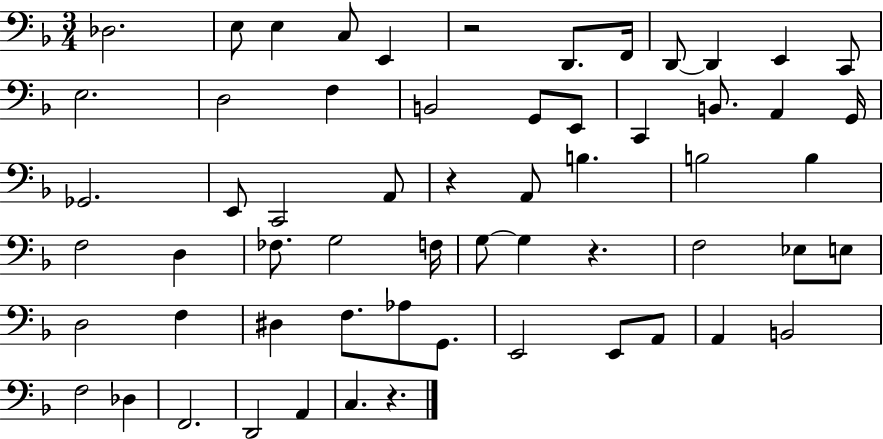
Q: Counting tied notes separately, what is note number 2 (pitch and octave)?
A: E3